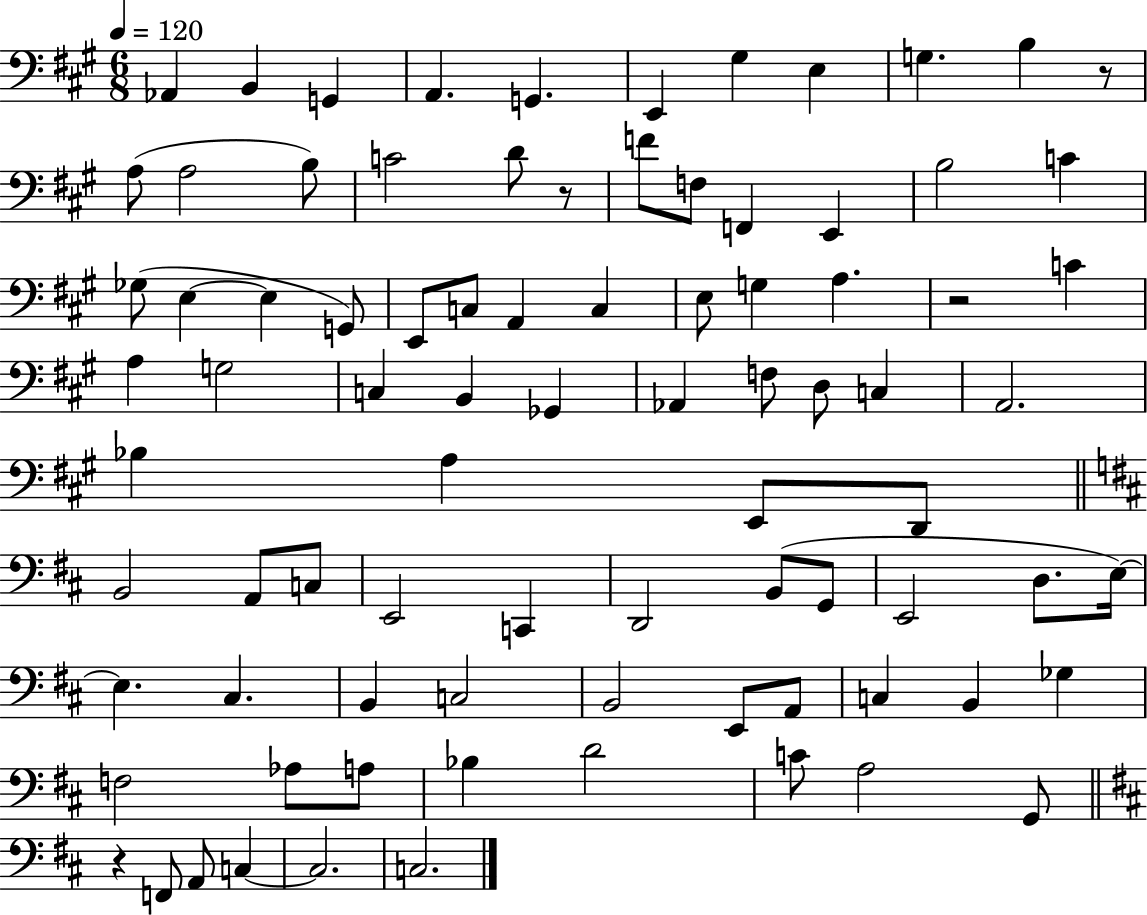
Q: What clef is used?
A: bass